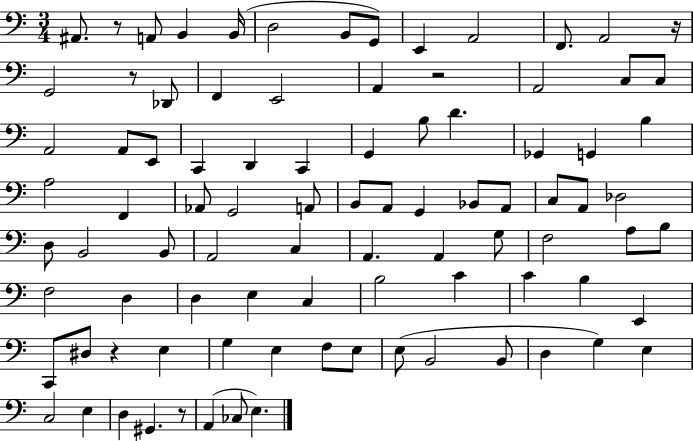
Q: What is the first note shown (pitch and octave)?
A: A#2